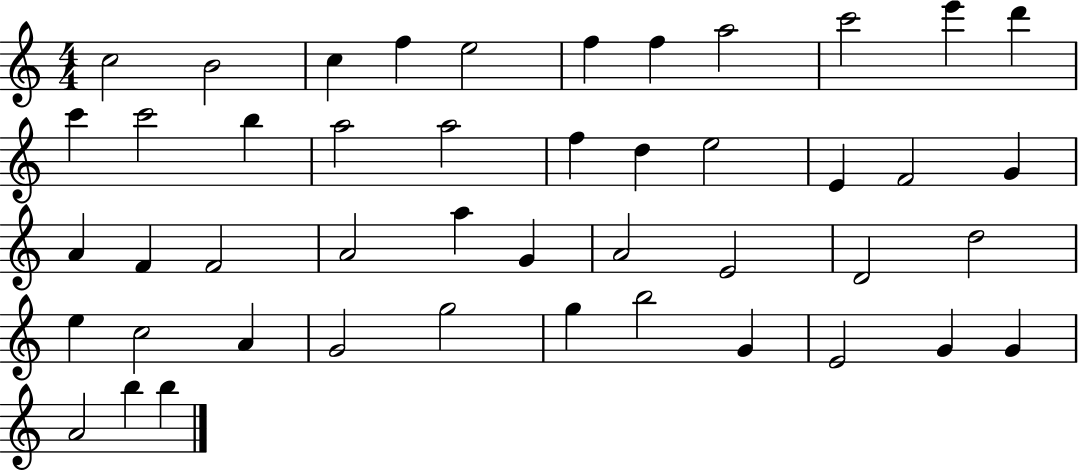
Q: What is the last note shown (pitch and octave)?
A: B5